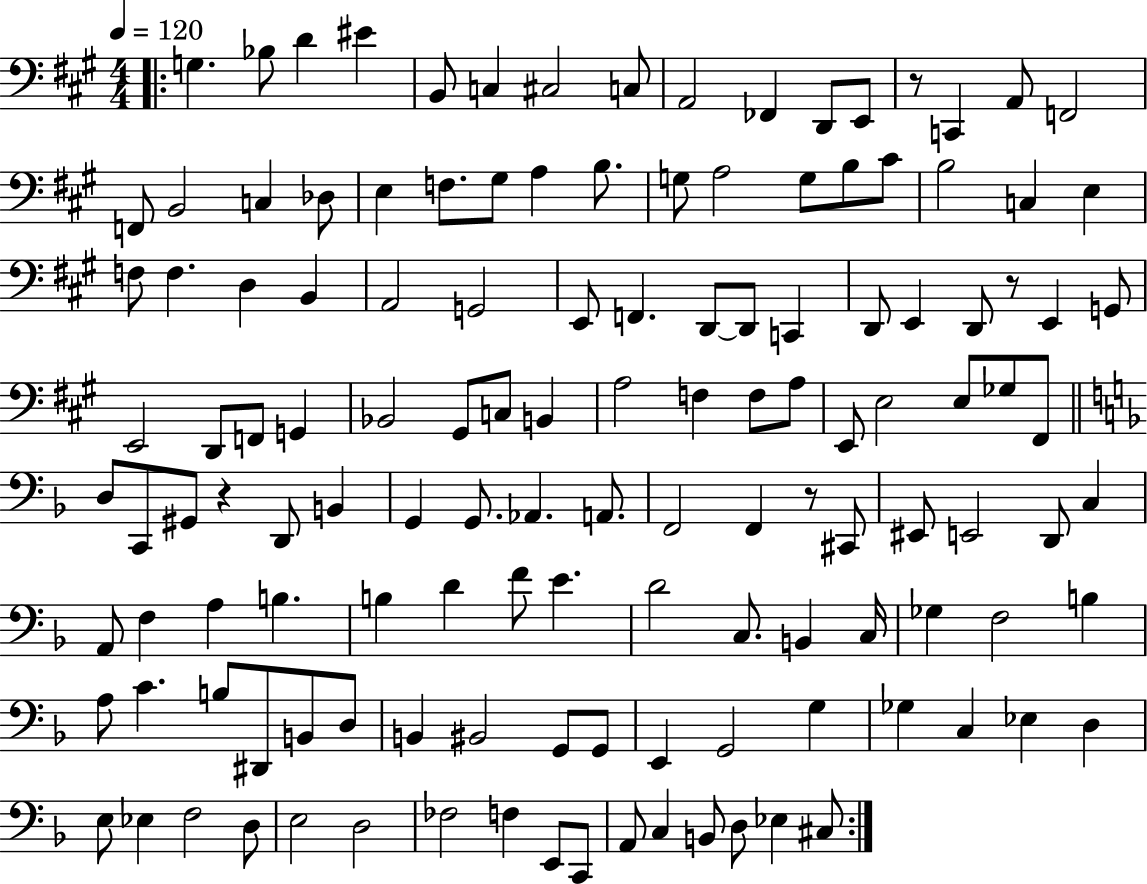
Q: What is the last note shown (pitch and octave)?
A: C#3